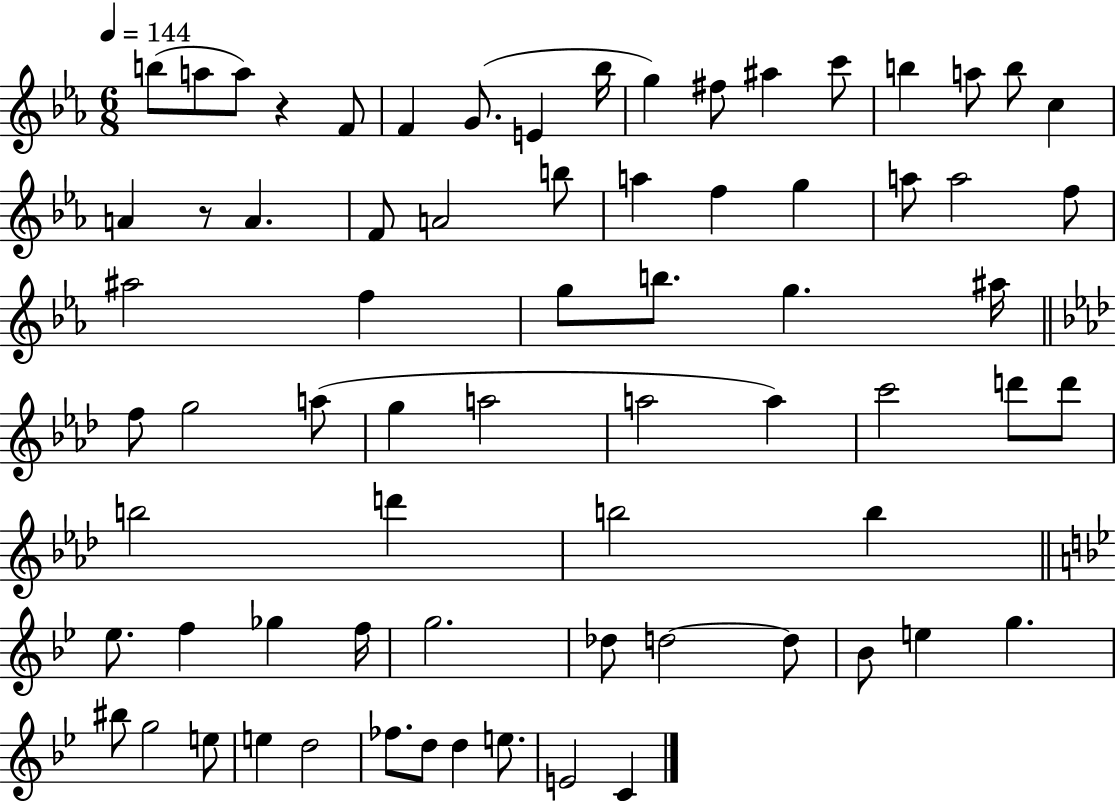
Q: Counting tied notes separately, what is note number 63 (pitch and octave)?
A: D5